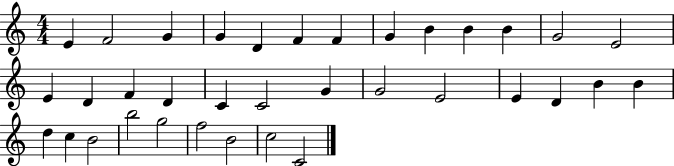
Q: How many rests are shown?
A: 0